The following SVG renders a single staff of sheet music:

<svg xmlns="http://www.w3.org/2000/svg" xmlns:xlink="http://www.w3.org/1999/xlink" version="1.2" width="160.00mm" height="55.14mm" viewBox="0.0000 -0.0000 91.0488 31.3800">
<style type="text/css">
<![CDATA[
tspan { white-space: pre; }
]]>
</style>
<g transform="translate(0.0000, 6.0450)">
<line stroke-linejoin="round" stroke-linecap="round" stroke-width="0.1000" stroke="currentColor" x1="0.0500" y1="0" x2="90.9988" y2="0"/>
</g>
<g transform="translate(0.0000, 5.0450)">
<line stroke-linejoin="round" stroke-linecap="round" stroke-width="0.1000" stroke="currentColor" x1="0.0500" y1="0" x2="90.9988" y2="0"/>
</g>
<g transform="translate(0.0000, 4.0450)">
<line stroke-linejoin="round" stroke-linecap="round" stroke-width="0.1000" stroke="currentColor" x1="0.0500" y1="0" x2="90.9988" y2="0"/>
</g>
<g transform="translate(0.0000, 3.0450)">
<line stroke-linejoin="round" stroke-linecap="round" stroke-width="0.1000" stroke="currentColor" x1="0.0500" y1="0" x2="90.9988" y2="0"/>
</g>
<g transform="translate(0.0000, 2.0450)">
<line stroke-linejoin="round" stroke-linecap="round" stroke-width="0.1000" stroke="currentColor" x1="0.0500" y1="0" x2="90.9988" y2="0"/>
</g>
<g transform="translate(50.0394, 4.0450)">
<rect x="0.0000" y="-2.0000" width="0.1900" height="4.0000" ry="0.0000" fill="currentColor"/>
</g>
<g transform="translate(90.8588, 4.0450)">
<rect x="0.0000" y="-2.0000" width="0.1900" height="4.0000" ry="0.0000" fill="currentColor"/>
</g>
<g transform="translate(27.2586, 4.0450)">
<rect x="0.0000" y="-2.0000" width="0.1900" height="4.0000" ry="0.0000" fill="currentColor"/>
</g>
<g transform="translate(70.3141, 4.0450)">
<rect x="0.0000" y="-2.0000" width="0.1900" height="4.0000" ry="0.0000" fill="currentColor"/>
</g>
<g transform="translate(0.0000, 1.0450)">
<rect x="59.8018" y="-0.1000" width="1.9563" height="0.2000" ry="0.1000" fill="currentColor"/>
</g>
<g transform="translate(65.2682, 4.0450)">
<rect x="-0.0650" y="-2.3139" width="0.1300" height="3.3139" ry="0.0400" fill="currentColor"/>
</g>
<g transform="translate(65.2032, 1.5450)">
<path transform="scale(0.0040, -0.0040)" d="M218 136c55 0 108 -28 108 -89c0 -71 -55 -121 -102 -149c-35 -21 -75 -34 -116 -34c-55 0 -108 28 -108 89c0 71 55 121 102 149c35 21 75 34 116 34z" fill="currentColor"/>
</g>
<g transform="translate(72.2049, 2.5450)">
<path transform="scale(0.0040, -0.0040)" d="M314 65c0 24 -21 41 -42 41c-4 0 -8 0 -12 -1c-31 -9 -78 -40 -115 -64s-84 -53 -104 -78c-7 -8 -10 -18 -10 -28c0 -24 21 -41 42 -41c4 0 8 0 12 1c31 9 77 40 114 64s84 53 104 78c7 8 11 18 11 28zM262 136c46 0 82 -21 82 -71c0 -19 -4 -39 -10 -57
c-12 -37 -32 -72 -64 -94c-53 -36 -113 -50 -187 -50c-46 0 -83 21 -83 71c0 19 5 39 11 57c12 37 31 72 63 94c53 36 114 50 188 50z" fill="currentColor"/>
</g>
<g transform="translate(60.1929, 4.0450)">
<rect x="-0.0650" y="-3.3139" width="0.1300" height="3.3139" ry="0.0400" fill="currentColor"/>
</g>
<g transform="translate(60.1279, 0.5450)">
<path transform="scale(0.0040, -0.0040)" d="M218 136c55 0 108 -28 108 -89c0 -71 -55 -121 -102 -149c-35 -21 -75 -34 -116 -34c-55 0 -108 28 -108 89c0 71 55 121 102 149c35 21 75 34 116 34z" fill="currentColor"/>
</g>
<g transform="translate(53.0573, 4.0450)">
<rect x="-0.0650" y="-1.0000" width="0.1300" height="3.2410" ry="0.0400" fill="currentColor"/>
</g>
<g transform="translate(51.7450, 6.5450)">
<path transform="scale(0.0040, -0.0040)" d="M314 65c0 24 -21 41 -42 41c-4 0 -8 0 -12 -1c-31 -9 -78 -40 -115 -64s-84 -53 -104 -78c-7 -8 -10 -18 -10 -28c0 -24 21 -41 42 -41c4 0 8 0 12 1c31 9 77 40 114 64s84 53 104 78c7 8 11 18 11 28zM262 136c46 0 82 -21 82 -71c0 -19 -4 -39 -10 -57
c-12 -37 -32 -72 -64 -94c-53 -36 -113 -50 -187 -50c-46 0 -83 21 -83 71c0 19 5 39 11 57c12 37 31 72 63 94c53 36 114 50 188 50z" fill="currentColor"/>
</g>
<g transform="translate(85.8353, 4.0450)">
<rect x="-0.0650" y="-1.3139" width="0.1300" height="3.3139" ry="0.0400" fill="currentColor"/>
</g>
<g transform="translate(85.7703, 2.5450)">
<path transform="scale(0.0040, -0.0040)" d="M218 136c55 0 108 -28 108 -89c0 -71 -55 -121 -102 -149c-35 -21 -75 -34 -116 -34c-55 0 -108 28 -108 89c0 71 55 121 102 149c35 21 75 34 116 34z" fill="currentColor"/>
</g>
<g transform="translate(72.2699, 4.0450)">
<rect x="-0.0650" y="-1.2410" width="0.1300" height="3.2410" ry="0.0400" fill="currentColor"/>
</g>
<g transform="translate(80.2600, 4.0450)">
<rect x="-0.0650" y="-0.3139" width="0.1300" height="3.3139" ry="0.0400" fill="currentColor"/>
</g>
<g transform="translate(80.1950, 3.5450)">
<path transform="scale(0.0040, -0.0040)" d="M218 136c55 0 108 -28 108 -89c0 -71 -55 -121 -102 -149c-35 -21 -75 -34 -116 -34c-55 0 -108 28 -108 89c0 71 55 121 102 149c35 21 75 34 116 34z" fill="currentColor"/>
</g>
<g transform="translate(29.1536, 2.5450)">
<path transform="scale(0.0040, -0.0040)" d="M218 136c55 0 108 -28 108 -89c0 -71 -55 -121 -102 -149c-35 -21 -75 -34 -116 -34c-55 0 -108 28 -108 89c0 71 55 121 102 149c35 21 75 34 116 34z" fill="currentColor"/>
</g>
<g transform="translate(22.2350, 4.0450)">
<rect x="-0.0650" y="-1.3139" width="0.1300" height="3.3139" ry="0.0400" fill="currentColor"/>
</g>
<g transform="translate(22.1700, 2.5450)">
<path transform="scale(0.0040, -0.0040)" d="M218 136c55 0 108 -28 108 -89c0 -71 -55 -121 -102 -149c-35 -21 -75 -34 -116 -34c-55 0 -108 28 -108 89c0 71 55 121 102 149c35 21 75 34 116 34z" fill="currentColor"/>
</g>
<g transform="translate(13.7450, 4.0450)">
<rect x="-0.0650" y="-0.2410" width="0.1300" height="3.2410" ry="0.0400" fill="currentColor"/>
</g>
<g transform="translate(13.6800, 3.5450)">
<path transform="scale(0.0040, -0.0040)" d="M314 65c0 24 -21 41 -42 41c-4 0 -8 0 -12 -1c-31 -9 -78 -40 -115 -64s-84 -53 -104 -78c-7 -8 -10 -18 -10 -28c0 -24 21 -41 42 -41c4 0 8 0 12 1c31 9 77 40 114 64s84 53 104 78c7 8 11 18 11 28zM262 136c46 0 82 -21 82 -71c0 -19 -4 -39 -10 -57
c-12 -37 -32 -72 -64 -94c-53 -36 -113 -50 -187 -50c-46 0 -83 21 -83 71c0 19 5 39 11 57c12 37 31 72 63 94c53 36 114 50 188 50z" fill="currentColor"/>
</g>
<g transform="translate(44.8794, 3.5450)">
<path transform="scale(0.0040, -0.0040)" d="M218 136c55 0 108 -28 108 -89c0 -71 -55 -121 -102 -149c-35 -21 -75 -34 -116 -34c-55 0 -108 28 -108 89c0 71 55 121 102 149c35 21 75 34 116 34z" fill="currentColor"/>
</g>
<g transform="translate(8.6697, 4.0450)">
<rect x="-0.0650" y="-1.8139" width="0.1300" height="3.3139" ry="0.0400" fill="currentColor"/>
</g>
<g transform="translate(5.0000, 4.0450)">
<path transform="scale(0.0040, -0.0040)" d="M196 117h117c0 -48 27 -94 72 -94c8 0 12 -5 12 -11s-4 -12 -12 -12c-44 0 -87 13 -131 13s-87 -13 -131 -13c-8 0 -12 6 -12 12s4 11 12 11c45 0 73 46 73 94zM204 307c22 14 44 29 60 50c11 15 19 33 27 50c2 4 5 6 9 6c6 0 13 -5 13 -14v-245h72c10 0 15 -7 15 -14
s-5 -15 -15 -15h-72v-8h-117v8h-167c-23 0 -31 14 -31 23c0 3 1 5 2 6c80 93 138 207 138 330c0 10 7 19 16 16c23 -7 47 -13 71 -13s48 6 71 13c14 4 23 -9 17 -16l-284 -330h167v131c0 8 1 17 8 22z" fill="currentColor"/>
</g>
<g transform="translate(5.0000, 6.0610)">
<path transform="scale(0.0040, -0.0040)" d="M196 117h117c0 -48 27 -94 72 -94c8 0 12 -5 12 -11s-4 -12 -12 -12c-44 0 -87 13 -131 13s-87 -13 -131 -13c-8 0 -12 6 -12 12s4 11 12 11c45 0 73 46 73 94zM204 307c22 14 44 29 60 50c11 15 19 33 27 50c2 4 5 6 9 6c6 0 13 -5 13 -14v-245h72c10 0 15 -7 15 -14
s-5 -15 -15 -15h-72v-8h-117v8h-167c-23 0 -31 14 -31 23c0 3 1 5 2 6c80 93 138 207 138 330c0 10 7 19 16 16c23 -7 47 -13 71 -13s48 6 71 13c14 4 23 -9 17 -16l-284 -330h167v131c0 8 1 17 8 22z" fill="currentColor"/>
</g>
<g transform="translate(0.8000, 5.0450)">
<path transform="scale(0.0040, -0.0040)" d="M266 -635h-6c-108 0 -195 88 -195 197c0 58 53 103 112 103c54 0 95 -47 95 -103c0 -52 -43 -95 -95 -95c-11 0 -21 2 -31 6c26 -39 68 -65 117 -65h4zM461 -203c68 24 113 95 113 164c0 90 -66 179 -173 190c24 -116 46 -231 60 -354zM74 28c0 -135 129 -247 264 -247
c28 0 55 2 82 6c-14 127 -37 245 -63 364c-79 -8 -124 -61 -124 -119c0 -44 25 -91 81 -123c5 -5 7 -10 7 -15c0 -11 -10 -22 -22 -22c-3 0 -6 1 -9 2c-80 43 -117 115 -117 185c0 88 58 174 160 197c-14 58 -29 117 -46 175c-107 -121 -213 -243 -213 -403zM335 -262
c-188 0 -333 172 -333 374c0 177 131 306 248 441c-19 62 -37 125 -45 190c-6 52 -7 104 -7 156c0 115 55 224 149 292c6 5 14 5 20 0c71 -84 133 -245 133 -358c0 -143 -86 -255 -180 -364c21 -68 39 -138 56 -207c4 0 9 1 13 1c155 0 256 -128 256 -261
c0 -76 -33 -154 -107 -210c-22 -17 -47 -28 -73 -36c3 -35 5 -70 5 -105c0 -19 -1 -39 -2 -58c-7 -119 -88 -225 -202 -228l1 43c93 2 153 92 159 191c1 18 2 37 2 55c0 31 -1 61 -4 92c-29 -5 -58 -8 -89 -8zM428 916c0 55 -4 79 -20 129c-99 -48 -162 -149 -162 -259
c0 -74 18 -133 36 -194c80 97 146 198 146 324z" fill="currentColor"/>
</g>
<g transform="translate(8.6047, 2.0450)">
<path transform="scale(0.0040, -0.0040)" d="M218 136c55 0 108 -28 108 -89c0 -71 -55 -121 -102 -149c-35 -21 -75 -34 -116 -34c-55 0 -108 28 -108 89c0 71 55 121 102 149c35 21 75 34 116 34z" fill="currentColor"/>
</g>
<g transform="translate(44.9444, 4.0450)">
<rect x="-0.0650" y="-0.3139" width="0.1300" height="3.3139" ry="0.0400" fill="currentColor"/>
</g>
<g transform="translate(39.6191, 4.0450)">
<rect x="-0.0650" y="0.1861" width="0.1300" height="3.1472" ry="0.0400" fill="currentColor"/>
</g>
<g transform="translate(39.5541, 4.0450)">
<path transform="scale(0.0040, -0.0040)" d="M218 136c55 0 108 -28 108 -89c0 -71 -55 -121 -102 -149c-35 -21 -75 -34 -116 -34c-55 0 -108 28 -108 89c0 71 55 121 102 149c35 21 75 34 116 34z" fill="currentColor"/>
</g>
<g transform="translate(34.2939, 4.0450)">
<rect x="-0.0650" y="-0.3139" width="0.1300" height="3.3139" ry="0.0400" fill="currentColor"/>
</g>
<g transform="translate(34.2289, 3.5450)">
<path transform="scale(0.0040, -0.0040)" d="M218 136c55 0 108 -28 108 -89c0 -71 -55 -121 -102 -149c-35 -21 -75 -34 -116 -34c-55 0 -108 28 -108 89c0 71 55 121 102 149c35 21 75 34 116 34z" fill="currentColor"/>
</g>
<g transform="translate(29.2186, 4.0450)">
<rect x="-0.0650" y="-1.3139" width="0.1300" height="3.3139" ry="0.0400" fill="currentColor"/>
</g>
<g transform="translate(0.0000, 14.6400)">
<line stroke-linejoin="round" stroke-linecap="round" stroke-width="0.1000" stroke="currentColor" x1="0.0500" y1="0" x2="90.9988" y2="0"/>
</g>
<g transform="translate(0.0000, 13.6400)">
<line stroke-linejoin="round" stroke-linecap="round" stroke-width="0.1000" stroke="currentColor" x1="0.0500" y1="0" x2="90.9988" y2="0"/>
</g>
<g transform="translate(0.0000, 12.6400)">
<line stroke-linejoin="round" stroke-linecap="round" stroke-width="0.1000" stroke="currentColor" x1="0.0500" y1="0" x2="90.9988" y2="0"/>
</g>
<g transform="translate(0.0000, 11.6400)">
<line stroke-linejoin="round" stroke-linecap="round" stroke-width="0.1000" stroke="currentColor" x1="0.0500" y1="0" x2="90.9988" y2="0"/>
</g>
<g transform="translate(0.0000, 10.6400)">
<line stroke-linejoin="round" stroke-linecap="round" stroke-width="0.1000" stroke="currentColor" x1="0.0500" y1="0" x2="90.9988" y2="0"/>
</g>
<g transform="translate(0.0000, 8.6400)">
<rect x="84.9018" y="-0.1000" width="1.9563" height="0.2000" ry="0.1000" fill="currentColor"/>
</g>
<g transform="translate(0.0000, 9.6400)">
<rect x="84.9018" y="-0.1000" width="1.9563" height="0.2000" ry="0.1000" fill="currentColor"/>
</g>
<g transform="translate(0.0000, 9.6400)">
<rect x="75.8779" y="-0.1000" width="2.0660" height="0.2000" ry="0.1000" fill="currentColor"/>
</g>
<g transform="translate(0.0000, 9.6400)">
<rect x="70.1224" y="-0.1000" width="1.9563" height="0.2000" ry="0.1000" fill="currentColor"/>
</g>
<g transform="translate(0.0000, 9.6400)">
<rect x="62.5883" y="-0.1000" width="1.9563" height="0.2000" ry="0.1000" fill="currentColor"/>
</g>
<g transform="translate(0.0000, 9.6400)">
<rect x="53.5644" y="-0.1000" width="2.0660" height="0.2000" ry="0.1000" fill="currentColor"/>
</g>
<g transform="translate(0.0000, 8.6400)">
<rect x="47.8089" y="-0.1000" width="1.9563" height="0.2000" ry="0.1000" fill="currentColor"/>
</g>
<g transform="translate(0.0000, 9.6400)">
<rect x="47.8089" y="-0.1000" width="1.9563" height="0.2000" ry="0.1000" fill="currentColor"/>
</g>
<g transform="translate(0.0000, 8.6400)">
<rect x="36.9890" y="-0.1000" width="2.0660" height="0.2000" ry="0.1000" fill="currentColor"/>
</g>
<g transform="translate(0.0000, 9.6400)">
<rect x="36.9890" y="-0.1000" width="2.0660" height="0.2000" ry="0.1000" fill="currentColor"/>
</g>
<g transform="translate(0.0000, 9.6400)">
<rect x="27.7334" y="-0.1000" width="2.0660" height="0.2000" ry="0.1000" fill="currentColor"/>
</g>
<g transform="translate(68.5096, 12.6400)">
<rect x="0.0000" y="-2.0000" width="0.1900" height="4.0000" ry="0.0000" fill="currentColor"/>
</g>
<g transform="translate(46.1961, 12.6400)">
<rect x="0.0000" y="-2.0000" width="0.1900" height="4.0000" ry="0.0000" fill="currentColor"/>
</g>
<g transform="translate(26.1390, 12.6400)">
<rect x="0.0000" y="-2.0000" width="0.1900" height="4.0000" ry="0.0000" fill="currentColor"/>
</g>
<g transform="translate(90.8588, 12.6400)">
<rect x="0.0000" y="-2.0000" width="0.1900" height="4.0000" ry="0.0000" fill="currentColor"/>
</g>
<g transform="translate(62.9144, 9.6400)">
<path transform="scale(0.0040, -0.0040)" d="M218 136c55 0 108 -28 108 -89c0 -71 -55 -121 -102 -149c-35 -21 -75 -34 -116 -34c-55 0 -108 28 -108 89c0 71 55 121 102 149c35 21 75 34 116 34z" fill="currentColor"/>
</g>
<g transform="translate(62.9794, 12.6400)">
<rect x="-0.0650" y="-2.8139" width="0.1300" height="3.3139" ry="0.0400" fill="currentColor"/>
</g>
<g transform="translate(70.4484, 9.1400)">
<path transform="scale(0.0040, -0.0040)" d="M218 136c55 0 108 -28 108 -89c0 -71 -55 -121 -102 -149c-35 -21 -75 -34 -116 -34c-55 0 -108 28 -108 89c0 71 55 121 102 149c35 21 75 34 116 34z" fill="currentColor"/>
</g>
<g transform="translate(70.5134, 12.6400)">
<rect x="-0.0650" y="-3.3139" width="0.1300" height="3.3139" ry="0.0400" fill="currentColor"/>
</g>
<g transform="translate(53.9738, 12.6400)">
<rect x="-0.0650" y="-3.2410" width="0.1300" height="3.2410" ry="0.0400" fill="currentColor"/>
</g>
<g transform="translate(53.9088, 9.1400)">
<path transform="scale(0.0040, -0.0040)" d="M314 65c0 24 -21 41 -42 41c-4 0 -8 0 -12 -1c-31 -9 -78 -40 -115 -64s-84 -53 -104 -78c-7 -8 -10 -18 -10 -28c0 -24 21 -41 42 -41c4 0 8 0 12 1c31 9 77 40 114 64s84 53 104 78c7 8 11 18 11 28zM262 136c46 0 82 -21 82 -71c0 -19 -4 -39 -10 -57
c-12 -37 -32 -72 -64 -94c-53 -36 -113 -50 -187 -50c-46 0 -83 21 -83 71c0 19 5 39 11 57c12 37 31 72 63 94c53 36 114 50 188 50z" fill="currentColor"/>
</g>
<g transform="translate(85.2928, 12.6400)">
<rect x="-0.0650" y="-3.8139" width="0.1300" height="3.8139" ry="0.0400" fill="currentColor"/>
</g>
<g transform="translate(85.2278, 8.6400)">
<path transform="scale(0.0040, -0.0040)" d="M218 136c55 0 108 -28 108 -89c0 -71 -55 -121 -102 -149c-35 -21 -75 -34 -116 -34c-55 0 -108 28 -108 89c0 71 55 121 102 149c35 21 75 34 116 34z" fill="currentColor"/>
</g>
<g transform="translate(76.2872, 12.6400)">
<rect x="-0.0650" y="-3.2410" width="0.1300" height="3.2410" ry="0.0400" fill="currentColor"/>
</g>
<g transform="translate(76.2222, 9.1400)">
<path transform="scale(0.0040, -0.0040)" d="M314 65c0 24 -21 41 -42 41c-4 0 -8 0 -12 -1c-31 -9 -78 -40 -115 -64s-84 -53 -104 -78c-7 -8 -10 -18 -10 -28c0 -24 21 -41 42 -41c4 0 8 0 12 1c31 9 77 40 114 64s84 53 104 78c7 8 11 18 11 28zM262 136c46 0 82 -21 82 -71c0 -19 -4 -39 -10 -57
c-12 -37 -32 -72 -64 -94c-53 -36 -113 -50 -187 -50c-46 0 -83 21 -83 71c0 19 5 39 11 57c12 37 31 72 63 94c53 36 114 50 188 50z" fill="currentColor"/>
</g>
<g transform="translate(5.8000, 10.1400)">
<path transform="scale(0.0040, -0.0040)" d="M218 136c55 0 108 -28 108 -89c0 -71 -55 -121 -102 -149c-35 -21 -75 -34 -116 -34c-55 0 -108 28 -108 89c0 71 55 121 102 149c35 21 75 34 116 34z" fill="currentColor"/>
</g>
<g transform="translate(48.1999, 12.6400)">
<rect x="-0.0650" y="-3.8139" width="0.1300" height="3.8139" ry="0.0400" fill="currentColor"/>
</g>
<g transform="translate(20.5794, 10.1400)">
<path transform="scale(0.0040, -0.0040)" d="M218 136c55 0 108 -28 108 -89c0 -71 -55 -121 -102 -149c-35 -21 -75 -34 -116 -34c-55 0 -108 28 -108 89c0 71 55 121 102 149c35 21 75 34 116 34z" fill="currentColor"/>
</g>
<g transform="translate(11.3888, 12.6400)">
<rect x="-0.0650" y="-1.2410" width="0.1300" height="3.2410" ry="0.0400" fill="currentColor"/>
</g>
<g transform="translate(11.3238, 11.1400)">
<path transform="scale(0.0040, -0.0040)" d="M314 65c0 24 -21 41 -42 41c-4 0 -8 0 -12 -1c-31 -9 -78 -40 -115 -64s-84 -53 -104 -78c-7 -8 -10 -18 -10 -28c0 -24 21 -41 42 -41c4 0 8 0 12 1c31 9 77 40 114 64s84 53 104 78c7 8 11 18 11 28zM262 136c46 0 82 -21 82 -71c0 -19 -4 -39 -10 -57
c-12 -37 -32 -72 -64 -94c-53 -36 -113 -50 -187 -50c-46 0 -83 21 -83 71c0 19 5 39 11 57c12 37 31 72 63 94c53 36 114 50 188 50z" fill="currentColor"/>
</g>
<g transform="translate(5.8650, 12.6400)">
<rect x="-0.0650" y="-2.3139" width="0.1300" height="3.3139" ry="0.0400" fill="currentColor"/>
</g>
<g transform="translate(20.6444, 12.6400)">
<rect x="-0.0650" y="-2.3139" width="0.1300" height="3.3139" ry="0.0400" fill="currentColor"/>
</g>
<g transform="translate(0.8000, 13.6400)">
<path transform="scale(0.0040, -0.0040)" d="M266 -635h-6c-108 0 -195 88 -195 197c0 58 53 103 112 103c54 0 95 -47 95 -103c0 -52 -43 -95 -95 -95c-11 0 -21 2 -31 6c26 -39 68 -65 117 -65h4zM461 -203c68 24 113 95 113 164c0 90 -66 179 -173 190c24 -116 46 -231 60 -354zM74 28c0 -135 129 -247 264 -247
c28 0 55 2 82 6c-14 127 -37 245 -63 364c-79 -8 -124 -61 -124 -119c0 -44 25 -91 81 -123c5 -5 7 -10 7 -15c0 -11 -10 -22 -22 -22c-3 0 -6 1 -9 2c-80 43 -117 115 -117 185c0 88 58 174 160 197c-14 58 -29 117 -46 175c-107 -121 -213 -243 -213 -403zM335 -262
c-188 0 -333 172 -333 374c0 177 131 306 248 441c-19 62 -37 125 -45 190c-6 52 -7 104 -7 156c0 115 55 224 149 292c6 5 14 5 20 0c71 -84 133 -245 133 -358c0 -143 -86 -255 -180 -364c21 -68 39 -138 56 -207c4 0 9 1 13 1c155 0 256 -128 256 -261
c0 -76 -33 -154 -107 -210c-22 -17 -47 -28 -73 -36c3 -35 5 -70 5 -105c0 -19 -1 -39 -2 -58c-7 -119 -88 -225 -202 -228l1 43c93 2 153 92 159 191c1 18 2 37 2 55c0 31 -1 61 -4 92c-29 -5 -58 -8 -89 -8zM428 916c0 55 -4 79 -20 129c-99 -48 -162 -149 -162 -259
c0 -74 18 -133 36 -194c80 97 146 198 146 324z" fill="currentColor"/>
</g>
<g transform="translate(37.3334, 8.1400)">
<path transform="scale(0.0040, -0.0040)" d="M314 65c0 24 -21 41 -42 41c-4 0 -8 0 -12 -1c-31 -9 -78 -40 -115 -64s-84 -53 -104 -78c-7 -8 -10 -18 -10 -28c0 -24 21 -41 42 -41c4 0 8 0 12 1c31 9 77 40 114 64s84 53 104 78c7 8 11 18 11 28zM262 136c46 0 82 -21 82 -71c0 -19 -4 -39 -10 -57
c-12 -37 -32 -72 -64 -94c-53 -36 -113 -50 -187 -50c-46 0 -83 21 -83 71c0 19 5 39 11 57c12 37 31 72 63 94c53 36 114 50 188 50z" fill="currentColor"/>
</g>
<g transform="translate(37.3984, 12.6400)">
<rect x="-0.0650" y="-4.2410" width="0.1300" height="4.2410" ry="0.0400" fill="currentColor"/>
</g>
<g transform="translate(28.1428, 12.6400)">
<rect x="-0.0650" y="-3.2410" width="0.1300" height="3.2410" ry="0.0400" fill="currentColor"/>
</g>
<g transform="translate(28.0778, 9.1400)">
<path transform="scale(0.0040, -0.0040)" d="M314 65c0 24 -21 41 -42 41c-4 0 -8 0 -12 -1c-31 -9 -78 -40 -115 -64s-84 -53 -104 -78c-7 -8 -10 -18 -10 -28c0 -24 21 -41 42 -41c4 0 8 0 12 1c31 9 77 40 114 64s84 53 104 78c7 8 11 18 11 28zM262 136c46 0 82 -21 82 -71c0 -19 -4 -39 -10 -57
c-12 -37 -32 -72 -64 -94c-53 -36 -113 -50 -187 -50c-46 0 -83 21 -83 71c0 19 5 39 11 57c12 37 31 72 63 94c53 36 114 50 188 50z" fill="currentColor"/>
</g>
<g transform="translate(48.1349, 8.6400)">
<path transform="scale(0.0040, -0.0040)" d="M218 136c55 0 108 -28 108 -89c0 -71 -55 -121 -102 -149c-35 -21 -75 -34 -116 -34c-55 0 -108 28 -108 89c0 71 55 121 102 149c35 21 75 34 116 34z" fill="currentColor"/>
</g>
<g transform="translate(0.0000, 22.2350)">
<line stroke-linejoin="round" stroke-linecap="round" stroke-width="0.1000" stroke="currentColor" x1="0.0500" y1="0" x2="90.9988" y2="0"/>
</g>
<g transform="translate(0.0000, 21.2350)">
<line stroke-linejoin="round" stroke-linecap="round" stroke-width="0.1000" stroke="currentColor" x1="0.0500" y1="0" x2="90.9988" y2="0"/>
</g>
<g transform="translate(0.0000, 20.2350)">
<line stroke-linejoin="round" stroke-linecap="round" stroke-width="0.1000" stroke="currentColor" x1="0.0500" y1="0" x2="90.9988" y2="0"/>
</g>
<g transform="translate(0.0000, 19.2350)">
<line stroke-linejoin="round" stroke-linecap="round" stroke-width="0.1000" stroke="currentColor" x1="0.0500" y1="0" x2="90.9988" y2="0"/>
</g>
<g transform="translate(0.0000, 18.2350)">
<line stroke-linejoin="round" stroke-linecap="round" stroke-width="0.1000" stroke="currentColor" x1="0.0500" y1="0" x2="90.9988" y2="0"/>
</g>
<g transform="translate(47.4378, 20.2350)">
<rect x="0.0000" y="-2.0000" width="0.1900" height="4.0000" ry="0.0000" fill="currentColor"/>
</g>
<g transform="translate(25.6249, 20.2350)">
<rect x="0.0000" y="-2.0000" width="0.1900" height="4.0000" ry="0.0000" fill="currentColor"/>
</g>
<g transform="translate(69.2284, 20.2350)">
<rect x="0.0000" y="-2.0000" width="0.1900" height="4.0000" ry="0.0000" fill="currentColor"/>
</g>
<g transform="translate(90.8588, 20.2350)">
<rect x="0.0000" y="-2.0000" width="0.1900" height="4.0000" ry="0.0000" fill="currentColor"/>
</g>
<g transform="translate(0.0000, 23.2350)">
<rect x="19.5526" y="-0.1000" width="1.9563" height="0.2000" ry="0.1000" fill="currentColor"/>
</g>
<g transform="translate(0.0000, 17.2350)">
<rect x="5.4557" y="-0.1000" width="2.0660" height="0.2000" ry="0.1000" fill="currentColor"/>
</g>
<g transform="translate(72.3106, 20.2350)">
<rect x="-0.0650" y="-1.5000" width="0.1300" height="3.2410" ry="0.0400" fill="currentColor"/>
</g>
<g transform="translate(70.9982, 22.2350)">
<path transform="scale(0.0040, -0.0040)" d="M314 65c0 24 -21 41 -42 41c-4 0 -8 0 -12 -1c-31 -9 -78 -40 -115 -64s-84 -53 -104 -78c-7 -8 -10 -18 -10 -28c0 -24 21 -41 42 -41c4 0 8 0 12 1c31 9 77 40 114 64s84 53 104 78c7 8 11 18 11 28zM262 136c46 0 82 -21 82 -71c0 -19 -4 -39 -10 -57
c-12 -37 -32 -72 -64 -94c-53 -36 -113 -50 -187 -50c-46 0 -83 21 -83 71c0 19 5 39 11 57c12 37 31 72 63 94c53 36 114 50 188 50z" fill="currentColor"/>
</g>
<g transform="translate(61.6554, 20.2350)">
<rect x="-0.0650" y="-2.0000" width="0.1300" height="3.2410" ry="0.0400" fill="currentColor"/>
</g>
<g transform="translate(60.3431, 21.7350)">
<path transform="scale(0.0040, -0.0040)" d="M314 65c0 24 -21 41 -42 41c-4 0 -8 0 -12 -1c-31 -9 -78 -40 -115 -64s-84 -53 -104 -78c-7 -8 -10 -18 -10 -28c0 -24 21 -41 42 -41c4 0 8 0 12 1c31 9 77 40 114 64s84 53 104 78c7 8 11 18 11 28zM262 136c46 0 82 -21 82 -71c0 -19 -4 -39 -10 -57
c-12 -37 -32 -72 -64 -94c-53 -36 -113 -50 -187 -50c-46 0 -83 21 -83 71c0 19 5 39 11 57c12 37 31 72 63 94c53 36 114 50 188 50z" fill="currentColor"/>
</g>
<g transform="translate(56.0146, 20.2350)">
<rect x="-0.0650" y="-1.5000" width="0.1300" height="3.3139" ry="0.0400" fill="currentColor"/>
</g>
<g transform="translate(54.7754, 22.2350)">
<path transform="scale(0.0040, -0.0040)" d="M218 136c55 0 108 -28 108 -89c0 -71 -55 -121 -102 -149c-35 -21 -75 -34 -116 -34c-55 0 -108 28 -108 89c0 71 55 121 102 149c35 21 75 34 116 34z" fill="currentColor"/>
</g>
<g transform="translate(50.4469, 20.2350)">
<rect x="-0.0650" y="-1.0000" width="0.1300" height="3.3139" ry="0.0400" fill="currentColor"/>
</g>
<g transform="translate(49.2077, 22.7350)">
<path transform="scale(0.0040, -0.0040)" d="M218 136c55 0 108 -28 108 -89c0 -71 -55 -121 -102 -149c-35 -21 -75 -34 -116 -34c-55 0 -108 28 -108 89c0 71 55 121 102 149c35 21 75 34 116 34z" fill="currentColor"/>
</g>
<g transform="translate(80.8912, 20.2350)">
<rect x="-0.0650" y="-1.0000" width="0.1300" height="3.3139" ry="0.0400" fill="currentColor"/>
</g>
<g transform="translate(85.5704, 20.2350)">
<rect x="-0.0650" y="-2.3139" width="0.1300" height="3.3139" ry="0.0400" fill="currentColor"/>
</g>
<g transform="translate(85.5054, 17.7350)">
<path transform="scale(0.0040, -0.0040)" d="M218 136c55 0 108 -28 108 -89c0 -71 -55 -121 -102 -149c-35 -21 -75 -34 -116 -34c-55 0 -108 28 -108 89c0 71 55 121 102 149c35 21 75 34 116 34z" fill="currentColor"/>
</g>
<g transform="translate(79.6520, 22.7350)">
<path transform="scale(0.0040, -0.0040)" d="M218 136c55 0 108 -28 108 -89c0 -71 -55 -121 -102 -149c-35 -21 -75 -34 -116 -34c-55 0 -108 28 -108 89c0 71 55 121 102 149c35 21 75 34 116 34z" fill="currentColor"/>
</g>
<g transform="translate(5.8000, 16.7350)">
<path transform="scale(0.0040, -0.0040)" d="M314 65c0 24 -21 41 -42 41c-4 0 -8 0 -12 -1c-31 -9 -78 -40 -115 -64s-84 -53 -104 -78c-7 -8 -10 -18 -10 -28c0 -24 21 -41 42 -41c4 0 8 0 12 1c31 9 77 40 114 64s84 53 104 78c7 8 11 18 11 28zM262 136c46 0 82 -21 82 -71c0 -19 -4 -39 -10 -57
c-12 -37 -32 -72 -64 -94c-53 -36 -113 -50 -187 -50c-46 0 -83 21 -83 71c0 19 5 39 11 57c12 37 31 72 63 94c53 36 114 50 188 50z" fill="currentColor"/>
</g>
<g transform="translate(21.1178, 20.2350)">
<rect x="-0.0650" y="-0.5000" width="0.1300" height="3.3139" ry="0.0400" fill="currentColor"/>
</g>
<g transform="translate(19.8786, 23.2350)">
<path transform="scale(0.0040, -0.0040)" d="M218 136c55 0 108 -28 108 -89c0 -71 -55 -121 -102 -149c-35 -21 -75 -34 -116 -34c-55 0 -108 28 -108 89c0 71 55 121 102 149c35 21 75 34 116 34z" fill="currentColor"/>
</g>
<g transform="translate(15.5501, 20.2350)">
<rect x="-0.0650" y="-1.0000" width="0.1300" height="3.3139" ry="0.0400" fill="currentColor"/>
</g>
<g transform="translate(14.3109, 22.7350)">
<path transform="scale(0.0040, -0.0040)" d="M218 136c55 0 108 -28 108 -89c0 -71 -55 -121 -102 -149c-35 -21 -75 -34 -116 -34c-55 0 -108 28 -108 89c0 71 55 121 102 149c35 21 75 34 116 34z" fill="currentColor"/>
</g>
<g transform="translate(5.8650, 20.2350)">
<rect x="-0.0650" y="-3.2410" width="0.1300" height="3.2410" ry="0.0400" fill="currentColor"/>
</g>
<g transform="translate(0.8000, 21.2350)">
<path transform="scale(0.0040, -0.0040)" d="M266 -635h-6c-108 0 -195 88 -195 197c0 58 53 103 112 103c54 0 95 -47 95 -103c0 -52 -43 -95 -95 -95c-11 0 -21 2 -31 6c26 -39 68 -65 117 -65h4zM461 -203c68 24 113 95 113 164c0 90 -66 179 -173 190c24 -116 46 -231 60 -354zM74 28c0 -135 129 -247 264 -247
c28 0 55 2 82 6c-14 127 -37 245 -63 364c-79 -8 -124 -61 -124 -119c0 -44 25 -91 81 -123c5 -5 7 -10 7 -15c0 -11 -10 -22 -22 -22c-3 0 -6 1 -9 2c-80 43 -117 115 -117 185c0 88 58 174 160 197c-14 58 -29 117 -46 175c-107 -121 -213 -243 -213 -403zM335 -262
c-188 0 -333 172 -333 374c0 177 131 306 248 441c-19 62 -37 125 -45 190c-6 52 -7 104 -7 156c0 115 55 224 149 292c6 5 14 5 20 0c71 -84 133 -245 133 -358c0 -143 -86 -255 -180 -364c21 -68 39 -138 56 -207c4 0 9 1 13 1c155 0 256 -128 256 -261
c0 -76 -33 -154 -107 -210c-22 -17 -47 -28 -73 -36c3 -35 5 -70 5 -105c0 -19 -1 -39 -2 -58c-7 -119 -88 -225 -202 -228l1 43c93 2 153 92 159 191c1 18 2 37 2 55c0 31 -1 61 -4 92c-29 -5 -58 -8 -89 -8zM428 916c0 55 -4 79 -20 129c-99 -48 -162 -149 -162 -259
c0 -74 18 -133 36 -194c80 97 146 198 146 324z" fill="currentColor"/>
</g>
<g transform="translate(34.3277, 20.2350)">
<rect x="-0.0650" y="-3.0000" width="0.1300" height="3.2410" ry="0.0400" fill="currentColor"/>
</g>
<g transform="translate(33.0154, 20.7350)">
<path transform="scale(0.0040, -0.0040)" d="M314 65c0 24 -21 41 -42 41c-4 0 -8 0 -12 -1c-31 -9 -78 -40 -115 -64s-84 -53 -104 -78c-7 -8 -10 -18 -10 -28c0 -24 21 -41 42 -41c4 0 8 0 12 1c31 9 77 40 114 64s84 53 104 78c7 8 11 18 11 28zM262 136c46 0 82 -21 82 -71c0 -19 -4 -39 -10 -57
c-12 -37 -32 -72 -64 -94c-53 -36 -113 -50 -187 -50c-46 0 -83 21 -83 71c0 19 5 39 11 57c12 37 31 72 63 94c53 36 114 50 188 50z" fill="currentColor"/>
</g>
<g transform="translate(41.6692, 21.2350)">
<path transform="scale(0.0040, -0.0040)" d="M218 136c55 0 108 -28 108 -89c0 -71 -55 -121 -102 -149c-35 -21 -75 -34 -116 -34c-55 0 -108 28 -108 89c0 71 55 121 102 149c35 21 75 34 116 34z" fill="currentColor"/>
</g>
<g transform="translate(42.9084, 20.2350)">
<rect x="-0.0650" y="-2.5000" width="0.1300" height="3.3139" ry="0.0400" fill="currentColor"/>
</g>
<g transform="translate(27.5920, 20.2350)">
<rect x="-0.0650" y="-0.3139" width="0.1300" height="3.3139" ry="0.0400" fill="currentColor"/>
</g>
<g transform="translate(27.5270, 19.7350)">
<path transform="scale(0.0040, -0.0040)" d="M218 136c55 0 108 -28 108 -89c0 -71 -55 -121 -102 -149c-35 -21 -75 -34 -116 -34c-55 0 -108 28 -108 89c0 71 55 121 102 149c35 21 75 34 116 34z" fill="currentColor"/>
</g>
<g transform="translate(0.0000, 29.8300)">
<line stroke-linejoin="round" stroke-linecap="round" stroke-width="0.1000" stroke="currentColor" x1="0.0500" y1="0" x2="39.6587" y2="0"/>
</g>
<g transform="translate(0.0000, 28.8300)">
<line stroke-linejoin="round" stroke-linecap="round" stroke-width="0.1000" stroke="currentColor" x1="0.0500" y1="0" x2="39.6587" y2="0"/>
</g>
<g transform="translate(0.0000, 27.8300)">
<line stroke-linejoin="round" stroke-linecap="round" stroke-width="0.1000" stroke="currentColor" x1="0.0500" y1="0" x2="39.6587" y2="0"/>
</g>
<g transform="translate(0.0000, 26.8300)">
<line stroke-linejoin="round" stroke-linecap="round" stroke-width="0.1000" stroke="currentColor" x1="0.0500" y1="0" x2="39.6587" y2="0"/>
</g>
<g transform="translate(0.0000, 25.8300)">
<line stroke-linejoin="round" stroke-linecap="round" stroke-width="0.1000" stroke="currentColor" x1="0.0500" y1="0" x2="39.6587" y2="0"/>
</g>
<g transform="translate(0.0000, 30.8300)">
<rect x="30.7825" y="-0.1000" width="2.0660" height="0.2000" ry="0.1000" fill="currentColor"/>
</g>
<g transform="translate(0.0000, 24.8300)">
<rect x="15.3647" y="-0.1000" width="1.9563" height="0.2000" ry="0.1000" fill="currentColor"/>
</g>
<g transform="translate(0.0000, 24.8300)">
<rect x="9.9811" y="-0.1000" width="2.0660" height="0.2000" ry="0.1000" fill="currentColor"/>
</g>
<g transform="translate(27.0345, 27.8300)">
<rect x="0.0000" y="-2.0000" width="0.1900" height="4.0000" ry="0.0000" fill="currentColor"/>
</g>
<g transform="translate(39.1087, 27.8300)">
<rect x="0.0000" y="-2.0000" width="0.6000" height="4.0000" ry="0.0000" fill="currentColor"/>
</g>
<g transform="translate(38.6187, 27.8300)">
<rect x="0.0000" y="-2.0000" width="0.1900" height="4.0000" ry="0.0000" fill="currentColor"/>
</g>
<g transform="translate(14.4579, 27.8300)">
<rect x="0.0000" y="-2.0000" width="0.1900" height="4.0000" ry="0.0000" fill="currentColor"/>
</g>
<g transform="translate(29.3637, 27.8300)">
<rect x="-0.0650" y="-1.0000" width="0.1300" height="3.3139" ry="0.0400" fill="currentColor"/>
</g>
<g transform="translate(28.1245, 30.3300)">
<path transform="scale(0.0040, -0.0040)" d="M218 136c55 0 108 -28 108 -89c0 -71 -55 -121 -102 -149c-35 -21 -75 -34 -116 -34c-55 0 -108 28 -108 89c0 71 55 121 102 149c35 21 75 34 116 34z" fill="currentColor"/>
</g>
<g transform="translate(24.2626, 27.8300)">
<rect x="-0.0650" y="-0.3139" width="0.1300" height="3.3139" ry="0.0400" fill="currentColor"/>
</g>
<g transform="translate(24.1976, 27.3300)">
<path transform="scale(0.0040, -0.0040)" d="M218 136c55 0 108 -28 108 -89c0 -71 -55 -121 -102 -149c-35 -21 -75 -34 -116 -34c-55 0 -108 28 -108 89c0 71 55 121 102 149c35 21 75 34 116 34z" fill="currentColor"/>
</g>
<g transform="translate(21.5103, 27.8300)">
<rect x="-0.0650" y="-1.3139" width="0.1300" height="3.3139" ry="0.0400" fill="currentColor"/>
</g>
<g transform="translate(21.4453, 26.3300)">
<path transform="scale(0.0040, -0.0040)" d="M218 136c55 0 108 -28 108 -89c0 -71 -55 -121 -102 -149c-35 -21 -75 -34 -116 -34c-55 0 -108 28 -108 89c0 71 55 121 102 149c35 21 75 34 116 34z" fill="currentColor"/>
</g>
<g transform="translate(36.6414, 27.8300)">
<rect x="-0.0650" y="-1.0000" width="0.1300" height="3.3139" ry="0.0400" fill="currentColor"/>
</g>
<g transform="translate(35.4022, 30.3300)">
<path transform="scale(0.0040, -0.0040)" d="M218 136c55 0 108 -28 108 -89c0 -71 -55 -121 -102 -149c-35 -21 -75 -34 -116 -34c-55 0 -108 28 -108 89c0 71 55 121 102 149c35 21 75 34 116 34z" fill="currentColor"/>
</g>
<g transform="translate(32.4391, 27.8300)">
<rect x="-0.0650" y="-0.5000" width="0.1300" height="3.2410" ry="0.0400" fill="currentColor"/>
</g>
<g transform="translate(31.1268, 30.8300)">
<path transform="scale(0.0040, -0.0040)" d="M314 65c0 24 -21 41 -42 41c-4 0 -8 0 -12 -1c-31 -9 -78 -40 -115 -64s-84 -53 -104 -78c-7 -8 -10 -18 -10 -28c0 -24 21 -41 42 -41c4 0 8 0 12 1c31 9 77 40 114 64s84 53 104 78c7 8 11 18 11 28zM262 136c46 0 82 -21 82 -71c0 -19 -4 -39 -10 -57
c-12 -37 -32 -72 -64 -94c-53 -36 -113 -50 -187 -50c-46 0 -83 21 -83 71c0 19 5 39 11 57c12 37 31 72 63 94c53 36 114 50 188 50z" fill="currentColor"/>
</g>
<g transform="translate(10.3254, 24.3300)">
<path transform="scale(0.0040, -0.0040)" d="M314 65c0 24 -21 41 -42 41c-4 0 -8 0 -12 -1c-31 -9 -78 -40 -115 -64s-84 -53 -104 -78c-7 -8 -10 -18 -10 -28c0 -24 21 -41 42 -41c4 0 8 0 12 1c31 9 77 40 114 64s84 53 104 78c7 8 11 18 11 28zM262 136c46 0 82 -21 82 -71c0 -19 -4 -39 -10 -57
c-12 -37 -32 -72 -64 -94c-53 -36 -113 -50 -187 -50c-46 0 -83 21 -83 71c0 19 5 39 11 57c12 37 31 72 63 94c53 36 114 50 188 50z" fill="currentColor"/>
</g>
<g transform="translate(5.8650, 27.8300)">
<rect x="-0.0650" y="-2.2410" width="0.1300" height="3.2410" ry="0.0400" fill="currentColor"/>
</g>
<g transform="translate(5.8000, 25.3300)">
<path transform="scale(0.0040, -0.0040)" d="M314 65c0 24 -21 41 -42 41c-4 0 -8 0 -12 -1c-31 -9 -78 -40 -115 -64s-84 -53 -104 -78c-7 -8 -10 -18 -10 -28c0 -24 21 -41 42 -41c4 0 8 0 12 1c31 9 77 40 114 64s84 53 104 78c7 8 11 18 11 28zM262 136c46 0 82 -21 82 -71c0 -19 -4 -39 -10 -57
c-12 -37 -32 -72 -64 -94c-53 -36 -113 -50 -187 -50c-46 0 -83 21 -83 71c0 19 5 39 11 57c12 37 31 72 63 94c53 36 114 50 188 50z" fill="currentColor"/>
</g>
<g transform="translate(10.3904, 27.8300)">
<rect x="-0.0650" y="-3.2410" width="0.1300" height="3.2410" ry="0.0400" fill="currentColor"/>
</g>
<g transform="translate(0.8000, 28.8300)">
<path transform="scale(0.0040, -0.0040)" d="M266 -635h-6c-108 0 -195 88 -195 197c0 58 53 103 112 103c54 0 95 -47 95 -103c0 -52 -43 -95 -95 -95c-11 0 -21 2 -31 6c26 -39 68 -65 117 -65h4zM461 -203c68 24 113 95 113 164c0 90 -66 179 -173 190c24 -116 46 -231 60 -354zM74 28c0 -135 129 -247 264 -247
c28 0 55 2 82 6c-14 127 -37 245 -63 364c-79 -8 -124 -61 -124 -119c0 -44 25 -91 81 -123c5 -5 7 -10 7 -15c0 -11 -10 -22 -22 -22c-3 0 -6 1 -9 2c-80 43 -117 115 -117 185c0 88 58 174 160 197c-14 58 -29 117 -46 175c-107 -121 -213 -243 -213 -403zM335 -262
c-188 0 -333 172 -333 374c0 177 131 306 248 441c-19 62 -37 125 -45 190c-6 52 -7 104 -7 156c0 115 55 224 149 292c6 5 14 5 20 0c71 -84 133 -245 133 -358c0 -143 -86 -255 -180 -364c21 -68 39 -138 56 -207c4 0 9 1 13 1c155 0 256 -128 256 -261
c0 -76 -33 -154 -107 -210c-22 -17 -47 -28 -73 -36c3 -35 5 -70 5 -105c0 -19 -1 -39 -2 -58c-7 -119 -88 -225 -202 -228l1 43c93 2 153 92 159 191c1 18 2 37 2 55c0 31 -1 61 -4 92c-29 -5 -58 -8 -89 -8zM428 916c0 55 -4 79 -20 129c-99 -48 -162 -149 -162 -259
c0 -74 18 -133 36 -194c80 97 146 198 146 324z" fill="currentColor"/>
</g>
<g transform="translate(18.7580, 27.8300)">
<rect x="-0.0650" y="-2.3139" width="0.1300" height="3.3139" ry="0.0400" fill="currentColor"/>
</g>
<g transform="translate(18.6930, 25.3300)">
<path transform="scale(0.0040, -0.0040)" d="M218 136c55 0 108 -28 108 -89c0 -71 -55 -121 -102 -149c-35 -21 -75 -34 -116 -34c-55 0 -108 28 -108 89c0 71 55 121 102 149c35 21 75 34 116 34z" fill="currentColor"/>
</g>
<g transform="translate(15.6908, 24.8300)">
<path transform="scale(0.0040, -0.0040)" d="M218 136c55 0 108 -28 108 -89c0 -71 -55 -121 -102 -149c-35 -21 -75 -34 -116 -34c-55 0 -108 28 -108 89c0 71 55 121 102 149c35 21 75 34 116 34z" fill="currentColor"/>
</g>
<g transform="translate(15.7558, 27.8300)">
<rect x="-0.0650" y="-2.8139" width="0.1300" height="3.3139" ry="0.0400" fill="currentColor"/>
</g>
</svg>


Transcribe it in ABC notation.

X:1
T:
M:4/4
L:1/8
K:C
f2 c4 e2 | e2 c2 B2 c2 | D4 b2 g2 | e4 c2 e2 |
g2 e4 g2 | b4 d'4 | c'2 b4 a2 | b2 b4 c'2 |
b4 D2 C2 | c2 A4 G2 | D2 E2 F4 | E4 D2 g2 |
g4 b4 | a2 g2 e2 c2 | D2 C4 D2 |]